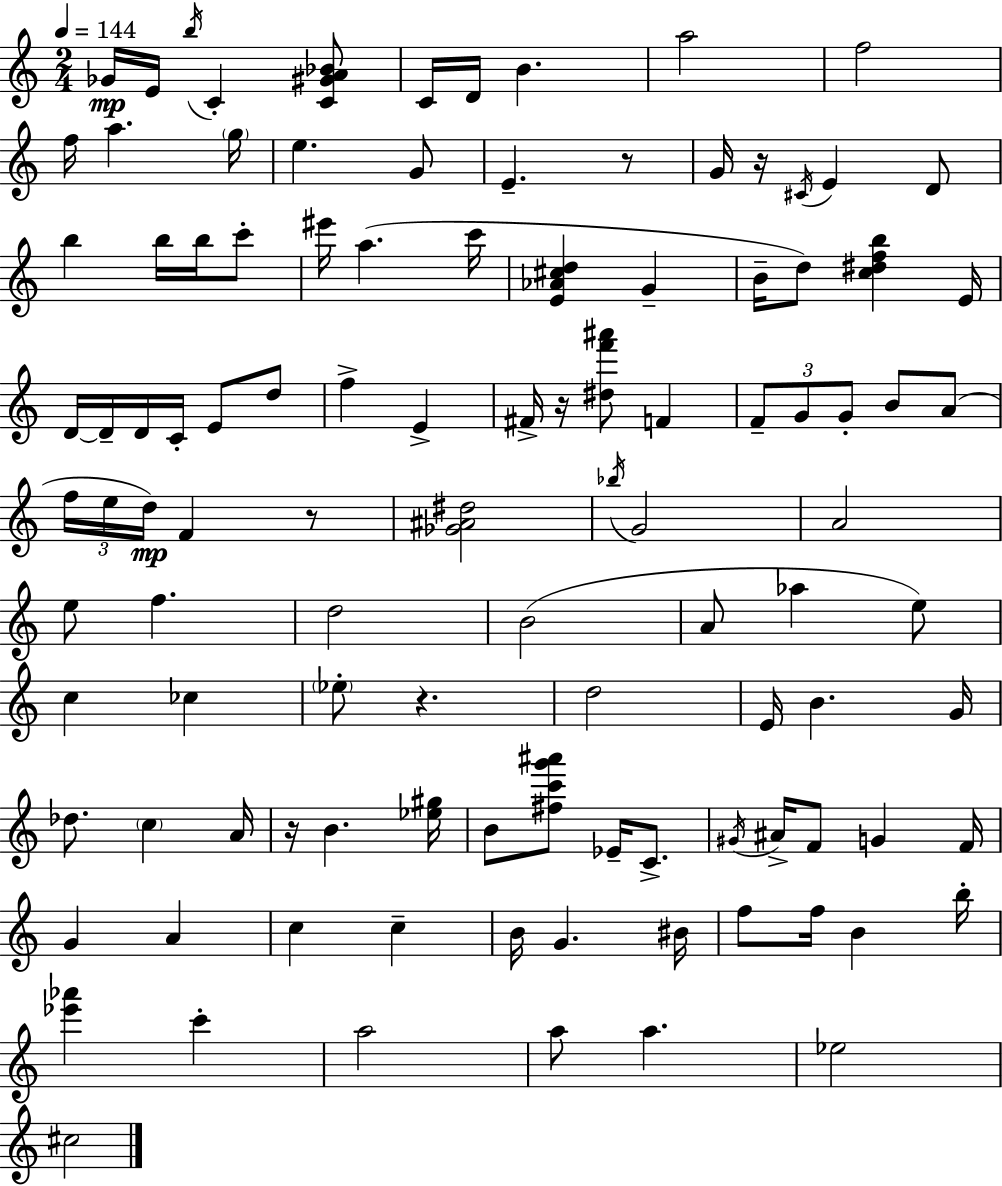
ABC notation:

X:1
T:
M:2/4
L:1/8
Q:1/4=144
K:Am
!mp!_G/2 E/2 {/b/2} .C2 [C^GA_B] | C/2 D/2 B3 | a4 | f4 |
f/2 a3 g/2 | e3 G | !tenuto!E3 z | G/2 z/2 {/^C/2} E2 D |
b2 b/2 b/2 .c' | ^e'/2 (a3 c'/2 | [E_A^cd]2 !tenuto!G2 | !tenuto!B/2 d) [c^dfb]2 E/2 |
D/2- !tenuto!D/2 D/2 .C/2 E d | !accent!f2 !accent!E2 | !accent!^F/2 z/2 [^d=f'^a'] =F2 | (3!tenuto!F G .G B (A |
(3f/2 e/2 !mp!d/2) F2 z | [_G^A^d]4 | {/_b/2} G4 | A4 |
e f3 | d4 | (B4 | A _a2 e) |
c2 _c2 | ._e z3 | d4 | E/2 B3 G/2 |
_d3/2 c2 A/2 | z/2 B3 [_e^g]/2 | B [^fc'g'^a'] !tenuto!_E/2 !accent!C3/2 | {/^G/2} !accent!^A/2 F =G2 F/2 |
G2 A2 | c2 !tenuto!c2 | B/2 G3 ^B/2 | f f/2 B2 .b/2 |
[_e'_a']2 .c'2 | a4 | a a3 | _e4 |
^c4 |]